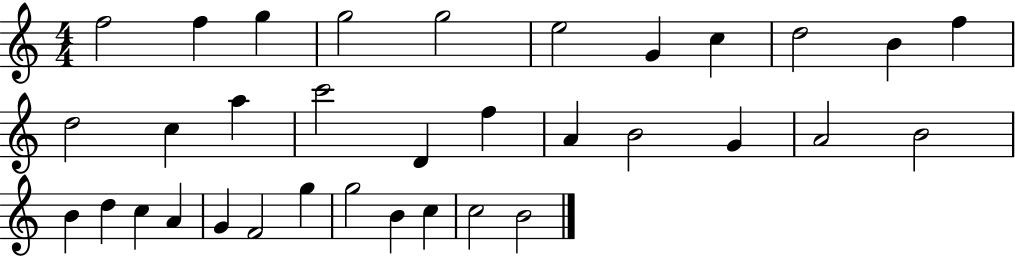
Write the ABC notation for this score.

X:1
T:
M:4/4
L:1/8
K:C
f4 f2 g2 | g4 g4 | e4 G2 c2 | d4 B2 f2 |
d4 c2 a2 | c'4 D2 f2 | A2 B4 G2 | A4 B4 |
B2 d2 c2 A2 | G2 F4 g2 | g4 B2 c2 | c4 B4 |]